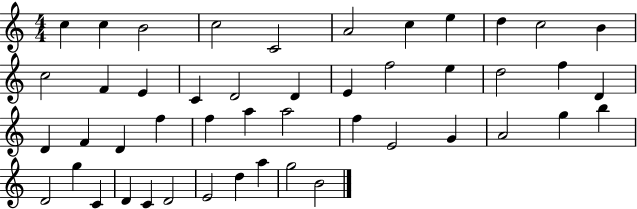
{
  \clef treble
  \numericTimeSignature
  \time 4/4
  \key c \major
  c''4 c''4 b'2 | c''2 c'2 | a'2 c''4 e''4 | d''4 c''2 b'4 | \break c''2 f'4 e'4 | c'4 d'2 d'4 | e'4 f''2 e''4 | d''2 f''4 d'4 | \break d'4 f'4 d'4 f''4 | f''4 a''4 a''2 | f''4 e'2 g'4 | a'2 g''4 b''4 | \break d'2 g''4 c'4 | d'4 c'4 d'2 | e'2 d''4 a''4 | g''2 b'2 | \break \bar "|."
}